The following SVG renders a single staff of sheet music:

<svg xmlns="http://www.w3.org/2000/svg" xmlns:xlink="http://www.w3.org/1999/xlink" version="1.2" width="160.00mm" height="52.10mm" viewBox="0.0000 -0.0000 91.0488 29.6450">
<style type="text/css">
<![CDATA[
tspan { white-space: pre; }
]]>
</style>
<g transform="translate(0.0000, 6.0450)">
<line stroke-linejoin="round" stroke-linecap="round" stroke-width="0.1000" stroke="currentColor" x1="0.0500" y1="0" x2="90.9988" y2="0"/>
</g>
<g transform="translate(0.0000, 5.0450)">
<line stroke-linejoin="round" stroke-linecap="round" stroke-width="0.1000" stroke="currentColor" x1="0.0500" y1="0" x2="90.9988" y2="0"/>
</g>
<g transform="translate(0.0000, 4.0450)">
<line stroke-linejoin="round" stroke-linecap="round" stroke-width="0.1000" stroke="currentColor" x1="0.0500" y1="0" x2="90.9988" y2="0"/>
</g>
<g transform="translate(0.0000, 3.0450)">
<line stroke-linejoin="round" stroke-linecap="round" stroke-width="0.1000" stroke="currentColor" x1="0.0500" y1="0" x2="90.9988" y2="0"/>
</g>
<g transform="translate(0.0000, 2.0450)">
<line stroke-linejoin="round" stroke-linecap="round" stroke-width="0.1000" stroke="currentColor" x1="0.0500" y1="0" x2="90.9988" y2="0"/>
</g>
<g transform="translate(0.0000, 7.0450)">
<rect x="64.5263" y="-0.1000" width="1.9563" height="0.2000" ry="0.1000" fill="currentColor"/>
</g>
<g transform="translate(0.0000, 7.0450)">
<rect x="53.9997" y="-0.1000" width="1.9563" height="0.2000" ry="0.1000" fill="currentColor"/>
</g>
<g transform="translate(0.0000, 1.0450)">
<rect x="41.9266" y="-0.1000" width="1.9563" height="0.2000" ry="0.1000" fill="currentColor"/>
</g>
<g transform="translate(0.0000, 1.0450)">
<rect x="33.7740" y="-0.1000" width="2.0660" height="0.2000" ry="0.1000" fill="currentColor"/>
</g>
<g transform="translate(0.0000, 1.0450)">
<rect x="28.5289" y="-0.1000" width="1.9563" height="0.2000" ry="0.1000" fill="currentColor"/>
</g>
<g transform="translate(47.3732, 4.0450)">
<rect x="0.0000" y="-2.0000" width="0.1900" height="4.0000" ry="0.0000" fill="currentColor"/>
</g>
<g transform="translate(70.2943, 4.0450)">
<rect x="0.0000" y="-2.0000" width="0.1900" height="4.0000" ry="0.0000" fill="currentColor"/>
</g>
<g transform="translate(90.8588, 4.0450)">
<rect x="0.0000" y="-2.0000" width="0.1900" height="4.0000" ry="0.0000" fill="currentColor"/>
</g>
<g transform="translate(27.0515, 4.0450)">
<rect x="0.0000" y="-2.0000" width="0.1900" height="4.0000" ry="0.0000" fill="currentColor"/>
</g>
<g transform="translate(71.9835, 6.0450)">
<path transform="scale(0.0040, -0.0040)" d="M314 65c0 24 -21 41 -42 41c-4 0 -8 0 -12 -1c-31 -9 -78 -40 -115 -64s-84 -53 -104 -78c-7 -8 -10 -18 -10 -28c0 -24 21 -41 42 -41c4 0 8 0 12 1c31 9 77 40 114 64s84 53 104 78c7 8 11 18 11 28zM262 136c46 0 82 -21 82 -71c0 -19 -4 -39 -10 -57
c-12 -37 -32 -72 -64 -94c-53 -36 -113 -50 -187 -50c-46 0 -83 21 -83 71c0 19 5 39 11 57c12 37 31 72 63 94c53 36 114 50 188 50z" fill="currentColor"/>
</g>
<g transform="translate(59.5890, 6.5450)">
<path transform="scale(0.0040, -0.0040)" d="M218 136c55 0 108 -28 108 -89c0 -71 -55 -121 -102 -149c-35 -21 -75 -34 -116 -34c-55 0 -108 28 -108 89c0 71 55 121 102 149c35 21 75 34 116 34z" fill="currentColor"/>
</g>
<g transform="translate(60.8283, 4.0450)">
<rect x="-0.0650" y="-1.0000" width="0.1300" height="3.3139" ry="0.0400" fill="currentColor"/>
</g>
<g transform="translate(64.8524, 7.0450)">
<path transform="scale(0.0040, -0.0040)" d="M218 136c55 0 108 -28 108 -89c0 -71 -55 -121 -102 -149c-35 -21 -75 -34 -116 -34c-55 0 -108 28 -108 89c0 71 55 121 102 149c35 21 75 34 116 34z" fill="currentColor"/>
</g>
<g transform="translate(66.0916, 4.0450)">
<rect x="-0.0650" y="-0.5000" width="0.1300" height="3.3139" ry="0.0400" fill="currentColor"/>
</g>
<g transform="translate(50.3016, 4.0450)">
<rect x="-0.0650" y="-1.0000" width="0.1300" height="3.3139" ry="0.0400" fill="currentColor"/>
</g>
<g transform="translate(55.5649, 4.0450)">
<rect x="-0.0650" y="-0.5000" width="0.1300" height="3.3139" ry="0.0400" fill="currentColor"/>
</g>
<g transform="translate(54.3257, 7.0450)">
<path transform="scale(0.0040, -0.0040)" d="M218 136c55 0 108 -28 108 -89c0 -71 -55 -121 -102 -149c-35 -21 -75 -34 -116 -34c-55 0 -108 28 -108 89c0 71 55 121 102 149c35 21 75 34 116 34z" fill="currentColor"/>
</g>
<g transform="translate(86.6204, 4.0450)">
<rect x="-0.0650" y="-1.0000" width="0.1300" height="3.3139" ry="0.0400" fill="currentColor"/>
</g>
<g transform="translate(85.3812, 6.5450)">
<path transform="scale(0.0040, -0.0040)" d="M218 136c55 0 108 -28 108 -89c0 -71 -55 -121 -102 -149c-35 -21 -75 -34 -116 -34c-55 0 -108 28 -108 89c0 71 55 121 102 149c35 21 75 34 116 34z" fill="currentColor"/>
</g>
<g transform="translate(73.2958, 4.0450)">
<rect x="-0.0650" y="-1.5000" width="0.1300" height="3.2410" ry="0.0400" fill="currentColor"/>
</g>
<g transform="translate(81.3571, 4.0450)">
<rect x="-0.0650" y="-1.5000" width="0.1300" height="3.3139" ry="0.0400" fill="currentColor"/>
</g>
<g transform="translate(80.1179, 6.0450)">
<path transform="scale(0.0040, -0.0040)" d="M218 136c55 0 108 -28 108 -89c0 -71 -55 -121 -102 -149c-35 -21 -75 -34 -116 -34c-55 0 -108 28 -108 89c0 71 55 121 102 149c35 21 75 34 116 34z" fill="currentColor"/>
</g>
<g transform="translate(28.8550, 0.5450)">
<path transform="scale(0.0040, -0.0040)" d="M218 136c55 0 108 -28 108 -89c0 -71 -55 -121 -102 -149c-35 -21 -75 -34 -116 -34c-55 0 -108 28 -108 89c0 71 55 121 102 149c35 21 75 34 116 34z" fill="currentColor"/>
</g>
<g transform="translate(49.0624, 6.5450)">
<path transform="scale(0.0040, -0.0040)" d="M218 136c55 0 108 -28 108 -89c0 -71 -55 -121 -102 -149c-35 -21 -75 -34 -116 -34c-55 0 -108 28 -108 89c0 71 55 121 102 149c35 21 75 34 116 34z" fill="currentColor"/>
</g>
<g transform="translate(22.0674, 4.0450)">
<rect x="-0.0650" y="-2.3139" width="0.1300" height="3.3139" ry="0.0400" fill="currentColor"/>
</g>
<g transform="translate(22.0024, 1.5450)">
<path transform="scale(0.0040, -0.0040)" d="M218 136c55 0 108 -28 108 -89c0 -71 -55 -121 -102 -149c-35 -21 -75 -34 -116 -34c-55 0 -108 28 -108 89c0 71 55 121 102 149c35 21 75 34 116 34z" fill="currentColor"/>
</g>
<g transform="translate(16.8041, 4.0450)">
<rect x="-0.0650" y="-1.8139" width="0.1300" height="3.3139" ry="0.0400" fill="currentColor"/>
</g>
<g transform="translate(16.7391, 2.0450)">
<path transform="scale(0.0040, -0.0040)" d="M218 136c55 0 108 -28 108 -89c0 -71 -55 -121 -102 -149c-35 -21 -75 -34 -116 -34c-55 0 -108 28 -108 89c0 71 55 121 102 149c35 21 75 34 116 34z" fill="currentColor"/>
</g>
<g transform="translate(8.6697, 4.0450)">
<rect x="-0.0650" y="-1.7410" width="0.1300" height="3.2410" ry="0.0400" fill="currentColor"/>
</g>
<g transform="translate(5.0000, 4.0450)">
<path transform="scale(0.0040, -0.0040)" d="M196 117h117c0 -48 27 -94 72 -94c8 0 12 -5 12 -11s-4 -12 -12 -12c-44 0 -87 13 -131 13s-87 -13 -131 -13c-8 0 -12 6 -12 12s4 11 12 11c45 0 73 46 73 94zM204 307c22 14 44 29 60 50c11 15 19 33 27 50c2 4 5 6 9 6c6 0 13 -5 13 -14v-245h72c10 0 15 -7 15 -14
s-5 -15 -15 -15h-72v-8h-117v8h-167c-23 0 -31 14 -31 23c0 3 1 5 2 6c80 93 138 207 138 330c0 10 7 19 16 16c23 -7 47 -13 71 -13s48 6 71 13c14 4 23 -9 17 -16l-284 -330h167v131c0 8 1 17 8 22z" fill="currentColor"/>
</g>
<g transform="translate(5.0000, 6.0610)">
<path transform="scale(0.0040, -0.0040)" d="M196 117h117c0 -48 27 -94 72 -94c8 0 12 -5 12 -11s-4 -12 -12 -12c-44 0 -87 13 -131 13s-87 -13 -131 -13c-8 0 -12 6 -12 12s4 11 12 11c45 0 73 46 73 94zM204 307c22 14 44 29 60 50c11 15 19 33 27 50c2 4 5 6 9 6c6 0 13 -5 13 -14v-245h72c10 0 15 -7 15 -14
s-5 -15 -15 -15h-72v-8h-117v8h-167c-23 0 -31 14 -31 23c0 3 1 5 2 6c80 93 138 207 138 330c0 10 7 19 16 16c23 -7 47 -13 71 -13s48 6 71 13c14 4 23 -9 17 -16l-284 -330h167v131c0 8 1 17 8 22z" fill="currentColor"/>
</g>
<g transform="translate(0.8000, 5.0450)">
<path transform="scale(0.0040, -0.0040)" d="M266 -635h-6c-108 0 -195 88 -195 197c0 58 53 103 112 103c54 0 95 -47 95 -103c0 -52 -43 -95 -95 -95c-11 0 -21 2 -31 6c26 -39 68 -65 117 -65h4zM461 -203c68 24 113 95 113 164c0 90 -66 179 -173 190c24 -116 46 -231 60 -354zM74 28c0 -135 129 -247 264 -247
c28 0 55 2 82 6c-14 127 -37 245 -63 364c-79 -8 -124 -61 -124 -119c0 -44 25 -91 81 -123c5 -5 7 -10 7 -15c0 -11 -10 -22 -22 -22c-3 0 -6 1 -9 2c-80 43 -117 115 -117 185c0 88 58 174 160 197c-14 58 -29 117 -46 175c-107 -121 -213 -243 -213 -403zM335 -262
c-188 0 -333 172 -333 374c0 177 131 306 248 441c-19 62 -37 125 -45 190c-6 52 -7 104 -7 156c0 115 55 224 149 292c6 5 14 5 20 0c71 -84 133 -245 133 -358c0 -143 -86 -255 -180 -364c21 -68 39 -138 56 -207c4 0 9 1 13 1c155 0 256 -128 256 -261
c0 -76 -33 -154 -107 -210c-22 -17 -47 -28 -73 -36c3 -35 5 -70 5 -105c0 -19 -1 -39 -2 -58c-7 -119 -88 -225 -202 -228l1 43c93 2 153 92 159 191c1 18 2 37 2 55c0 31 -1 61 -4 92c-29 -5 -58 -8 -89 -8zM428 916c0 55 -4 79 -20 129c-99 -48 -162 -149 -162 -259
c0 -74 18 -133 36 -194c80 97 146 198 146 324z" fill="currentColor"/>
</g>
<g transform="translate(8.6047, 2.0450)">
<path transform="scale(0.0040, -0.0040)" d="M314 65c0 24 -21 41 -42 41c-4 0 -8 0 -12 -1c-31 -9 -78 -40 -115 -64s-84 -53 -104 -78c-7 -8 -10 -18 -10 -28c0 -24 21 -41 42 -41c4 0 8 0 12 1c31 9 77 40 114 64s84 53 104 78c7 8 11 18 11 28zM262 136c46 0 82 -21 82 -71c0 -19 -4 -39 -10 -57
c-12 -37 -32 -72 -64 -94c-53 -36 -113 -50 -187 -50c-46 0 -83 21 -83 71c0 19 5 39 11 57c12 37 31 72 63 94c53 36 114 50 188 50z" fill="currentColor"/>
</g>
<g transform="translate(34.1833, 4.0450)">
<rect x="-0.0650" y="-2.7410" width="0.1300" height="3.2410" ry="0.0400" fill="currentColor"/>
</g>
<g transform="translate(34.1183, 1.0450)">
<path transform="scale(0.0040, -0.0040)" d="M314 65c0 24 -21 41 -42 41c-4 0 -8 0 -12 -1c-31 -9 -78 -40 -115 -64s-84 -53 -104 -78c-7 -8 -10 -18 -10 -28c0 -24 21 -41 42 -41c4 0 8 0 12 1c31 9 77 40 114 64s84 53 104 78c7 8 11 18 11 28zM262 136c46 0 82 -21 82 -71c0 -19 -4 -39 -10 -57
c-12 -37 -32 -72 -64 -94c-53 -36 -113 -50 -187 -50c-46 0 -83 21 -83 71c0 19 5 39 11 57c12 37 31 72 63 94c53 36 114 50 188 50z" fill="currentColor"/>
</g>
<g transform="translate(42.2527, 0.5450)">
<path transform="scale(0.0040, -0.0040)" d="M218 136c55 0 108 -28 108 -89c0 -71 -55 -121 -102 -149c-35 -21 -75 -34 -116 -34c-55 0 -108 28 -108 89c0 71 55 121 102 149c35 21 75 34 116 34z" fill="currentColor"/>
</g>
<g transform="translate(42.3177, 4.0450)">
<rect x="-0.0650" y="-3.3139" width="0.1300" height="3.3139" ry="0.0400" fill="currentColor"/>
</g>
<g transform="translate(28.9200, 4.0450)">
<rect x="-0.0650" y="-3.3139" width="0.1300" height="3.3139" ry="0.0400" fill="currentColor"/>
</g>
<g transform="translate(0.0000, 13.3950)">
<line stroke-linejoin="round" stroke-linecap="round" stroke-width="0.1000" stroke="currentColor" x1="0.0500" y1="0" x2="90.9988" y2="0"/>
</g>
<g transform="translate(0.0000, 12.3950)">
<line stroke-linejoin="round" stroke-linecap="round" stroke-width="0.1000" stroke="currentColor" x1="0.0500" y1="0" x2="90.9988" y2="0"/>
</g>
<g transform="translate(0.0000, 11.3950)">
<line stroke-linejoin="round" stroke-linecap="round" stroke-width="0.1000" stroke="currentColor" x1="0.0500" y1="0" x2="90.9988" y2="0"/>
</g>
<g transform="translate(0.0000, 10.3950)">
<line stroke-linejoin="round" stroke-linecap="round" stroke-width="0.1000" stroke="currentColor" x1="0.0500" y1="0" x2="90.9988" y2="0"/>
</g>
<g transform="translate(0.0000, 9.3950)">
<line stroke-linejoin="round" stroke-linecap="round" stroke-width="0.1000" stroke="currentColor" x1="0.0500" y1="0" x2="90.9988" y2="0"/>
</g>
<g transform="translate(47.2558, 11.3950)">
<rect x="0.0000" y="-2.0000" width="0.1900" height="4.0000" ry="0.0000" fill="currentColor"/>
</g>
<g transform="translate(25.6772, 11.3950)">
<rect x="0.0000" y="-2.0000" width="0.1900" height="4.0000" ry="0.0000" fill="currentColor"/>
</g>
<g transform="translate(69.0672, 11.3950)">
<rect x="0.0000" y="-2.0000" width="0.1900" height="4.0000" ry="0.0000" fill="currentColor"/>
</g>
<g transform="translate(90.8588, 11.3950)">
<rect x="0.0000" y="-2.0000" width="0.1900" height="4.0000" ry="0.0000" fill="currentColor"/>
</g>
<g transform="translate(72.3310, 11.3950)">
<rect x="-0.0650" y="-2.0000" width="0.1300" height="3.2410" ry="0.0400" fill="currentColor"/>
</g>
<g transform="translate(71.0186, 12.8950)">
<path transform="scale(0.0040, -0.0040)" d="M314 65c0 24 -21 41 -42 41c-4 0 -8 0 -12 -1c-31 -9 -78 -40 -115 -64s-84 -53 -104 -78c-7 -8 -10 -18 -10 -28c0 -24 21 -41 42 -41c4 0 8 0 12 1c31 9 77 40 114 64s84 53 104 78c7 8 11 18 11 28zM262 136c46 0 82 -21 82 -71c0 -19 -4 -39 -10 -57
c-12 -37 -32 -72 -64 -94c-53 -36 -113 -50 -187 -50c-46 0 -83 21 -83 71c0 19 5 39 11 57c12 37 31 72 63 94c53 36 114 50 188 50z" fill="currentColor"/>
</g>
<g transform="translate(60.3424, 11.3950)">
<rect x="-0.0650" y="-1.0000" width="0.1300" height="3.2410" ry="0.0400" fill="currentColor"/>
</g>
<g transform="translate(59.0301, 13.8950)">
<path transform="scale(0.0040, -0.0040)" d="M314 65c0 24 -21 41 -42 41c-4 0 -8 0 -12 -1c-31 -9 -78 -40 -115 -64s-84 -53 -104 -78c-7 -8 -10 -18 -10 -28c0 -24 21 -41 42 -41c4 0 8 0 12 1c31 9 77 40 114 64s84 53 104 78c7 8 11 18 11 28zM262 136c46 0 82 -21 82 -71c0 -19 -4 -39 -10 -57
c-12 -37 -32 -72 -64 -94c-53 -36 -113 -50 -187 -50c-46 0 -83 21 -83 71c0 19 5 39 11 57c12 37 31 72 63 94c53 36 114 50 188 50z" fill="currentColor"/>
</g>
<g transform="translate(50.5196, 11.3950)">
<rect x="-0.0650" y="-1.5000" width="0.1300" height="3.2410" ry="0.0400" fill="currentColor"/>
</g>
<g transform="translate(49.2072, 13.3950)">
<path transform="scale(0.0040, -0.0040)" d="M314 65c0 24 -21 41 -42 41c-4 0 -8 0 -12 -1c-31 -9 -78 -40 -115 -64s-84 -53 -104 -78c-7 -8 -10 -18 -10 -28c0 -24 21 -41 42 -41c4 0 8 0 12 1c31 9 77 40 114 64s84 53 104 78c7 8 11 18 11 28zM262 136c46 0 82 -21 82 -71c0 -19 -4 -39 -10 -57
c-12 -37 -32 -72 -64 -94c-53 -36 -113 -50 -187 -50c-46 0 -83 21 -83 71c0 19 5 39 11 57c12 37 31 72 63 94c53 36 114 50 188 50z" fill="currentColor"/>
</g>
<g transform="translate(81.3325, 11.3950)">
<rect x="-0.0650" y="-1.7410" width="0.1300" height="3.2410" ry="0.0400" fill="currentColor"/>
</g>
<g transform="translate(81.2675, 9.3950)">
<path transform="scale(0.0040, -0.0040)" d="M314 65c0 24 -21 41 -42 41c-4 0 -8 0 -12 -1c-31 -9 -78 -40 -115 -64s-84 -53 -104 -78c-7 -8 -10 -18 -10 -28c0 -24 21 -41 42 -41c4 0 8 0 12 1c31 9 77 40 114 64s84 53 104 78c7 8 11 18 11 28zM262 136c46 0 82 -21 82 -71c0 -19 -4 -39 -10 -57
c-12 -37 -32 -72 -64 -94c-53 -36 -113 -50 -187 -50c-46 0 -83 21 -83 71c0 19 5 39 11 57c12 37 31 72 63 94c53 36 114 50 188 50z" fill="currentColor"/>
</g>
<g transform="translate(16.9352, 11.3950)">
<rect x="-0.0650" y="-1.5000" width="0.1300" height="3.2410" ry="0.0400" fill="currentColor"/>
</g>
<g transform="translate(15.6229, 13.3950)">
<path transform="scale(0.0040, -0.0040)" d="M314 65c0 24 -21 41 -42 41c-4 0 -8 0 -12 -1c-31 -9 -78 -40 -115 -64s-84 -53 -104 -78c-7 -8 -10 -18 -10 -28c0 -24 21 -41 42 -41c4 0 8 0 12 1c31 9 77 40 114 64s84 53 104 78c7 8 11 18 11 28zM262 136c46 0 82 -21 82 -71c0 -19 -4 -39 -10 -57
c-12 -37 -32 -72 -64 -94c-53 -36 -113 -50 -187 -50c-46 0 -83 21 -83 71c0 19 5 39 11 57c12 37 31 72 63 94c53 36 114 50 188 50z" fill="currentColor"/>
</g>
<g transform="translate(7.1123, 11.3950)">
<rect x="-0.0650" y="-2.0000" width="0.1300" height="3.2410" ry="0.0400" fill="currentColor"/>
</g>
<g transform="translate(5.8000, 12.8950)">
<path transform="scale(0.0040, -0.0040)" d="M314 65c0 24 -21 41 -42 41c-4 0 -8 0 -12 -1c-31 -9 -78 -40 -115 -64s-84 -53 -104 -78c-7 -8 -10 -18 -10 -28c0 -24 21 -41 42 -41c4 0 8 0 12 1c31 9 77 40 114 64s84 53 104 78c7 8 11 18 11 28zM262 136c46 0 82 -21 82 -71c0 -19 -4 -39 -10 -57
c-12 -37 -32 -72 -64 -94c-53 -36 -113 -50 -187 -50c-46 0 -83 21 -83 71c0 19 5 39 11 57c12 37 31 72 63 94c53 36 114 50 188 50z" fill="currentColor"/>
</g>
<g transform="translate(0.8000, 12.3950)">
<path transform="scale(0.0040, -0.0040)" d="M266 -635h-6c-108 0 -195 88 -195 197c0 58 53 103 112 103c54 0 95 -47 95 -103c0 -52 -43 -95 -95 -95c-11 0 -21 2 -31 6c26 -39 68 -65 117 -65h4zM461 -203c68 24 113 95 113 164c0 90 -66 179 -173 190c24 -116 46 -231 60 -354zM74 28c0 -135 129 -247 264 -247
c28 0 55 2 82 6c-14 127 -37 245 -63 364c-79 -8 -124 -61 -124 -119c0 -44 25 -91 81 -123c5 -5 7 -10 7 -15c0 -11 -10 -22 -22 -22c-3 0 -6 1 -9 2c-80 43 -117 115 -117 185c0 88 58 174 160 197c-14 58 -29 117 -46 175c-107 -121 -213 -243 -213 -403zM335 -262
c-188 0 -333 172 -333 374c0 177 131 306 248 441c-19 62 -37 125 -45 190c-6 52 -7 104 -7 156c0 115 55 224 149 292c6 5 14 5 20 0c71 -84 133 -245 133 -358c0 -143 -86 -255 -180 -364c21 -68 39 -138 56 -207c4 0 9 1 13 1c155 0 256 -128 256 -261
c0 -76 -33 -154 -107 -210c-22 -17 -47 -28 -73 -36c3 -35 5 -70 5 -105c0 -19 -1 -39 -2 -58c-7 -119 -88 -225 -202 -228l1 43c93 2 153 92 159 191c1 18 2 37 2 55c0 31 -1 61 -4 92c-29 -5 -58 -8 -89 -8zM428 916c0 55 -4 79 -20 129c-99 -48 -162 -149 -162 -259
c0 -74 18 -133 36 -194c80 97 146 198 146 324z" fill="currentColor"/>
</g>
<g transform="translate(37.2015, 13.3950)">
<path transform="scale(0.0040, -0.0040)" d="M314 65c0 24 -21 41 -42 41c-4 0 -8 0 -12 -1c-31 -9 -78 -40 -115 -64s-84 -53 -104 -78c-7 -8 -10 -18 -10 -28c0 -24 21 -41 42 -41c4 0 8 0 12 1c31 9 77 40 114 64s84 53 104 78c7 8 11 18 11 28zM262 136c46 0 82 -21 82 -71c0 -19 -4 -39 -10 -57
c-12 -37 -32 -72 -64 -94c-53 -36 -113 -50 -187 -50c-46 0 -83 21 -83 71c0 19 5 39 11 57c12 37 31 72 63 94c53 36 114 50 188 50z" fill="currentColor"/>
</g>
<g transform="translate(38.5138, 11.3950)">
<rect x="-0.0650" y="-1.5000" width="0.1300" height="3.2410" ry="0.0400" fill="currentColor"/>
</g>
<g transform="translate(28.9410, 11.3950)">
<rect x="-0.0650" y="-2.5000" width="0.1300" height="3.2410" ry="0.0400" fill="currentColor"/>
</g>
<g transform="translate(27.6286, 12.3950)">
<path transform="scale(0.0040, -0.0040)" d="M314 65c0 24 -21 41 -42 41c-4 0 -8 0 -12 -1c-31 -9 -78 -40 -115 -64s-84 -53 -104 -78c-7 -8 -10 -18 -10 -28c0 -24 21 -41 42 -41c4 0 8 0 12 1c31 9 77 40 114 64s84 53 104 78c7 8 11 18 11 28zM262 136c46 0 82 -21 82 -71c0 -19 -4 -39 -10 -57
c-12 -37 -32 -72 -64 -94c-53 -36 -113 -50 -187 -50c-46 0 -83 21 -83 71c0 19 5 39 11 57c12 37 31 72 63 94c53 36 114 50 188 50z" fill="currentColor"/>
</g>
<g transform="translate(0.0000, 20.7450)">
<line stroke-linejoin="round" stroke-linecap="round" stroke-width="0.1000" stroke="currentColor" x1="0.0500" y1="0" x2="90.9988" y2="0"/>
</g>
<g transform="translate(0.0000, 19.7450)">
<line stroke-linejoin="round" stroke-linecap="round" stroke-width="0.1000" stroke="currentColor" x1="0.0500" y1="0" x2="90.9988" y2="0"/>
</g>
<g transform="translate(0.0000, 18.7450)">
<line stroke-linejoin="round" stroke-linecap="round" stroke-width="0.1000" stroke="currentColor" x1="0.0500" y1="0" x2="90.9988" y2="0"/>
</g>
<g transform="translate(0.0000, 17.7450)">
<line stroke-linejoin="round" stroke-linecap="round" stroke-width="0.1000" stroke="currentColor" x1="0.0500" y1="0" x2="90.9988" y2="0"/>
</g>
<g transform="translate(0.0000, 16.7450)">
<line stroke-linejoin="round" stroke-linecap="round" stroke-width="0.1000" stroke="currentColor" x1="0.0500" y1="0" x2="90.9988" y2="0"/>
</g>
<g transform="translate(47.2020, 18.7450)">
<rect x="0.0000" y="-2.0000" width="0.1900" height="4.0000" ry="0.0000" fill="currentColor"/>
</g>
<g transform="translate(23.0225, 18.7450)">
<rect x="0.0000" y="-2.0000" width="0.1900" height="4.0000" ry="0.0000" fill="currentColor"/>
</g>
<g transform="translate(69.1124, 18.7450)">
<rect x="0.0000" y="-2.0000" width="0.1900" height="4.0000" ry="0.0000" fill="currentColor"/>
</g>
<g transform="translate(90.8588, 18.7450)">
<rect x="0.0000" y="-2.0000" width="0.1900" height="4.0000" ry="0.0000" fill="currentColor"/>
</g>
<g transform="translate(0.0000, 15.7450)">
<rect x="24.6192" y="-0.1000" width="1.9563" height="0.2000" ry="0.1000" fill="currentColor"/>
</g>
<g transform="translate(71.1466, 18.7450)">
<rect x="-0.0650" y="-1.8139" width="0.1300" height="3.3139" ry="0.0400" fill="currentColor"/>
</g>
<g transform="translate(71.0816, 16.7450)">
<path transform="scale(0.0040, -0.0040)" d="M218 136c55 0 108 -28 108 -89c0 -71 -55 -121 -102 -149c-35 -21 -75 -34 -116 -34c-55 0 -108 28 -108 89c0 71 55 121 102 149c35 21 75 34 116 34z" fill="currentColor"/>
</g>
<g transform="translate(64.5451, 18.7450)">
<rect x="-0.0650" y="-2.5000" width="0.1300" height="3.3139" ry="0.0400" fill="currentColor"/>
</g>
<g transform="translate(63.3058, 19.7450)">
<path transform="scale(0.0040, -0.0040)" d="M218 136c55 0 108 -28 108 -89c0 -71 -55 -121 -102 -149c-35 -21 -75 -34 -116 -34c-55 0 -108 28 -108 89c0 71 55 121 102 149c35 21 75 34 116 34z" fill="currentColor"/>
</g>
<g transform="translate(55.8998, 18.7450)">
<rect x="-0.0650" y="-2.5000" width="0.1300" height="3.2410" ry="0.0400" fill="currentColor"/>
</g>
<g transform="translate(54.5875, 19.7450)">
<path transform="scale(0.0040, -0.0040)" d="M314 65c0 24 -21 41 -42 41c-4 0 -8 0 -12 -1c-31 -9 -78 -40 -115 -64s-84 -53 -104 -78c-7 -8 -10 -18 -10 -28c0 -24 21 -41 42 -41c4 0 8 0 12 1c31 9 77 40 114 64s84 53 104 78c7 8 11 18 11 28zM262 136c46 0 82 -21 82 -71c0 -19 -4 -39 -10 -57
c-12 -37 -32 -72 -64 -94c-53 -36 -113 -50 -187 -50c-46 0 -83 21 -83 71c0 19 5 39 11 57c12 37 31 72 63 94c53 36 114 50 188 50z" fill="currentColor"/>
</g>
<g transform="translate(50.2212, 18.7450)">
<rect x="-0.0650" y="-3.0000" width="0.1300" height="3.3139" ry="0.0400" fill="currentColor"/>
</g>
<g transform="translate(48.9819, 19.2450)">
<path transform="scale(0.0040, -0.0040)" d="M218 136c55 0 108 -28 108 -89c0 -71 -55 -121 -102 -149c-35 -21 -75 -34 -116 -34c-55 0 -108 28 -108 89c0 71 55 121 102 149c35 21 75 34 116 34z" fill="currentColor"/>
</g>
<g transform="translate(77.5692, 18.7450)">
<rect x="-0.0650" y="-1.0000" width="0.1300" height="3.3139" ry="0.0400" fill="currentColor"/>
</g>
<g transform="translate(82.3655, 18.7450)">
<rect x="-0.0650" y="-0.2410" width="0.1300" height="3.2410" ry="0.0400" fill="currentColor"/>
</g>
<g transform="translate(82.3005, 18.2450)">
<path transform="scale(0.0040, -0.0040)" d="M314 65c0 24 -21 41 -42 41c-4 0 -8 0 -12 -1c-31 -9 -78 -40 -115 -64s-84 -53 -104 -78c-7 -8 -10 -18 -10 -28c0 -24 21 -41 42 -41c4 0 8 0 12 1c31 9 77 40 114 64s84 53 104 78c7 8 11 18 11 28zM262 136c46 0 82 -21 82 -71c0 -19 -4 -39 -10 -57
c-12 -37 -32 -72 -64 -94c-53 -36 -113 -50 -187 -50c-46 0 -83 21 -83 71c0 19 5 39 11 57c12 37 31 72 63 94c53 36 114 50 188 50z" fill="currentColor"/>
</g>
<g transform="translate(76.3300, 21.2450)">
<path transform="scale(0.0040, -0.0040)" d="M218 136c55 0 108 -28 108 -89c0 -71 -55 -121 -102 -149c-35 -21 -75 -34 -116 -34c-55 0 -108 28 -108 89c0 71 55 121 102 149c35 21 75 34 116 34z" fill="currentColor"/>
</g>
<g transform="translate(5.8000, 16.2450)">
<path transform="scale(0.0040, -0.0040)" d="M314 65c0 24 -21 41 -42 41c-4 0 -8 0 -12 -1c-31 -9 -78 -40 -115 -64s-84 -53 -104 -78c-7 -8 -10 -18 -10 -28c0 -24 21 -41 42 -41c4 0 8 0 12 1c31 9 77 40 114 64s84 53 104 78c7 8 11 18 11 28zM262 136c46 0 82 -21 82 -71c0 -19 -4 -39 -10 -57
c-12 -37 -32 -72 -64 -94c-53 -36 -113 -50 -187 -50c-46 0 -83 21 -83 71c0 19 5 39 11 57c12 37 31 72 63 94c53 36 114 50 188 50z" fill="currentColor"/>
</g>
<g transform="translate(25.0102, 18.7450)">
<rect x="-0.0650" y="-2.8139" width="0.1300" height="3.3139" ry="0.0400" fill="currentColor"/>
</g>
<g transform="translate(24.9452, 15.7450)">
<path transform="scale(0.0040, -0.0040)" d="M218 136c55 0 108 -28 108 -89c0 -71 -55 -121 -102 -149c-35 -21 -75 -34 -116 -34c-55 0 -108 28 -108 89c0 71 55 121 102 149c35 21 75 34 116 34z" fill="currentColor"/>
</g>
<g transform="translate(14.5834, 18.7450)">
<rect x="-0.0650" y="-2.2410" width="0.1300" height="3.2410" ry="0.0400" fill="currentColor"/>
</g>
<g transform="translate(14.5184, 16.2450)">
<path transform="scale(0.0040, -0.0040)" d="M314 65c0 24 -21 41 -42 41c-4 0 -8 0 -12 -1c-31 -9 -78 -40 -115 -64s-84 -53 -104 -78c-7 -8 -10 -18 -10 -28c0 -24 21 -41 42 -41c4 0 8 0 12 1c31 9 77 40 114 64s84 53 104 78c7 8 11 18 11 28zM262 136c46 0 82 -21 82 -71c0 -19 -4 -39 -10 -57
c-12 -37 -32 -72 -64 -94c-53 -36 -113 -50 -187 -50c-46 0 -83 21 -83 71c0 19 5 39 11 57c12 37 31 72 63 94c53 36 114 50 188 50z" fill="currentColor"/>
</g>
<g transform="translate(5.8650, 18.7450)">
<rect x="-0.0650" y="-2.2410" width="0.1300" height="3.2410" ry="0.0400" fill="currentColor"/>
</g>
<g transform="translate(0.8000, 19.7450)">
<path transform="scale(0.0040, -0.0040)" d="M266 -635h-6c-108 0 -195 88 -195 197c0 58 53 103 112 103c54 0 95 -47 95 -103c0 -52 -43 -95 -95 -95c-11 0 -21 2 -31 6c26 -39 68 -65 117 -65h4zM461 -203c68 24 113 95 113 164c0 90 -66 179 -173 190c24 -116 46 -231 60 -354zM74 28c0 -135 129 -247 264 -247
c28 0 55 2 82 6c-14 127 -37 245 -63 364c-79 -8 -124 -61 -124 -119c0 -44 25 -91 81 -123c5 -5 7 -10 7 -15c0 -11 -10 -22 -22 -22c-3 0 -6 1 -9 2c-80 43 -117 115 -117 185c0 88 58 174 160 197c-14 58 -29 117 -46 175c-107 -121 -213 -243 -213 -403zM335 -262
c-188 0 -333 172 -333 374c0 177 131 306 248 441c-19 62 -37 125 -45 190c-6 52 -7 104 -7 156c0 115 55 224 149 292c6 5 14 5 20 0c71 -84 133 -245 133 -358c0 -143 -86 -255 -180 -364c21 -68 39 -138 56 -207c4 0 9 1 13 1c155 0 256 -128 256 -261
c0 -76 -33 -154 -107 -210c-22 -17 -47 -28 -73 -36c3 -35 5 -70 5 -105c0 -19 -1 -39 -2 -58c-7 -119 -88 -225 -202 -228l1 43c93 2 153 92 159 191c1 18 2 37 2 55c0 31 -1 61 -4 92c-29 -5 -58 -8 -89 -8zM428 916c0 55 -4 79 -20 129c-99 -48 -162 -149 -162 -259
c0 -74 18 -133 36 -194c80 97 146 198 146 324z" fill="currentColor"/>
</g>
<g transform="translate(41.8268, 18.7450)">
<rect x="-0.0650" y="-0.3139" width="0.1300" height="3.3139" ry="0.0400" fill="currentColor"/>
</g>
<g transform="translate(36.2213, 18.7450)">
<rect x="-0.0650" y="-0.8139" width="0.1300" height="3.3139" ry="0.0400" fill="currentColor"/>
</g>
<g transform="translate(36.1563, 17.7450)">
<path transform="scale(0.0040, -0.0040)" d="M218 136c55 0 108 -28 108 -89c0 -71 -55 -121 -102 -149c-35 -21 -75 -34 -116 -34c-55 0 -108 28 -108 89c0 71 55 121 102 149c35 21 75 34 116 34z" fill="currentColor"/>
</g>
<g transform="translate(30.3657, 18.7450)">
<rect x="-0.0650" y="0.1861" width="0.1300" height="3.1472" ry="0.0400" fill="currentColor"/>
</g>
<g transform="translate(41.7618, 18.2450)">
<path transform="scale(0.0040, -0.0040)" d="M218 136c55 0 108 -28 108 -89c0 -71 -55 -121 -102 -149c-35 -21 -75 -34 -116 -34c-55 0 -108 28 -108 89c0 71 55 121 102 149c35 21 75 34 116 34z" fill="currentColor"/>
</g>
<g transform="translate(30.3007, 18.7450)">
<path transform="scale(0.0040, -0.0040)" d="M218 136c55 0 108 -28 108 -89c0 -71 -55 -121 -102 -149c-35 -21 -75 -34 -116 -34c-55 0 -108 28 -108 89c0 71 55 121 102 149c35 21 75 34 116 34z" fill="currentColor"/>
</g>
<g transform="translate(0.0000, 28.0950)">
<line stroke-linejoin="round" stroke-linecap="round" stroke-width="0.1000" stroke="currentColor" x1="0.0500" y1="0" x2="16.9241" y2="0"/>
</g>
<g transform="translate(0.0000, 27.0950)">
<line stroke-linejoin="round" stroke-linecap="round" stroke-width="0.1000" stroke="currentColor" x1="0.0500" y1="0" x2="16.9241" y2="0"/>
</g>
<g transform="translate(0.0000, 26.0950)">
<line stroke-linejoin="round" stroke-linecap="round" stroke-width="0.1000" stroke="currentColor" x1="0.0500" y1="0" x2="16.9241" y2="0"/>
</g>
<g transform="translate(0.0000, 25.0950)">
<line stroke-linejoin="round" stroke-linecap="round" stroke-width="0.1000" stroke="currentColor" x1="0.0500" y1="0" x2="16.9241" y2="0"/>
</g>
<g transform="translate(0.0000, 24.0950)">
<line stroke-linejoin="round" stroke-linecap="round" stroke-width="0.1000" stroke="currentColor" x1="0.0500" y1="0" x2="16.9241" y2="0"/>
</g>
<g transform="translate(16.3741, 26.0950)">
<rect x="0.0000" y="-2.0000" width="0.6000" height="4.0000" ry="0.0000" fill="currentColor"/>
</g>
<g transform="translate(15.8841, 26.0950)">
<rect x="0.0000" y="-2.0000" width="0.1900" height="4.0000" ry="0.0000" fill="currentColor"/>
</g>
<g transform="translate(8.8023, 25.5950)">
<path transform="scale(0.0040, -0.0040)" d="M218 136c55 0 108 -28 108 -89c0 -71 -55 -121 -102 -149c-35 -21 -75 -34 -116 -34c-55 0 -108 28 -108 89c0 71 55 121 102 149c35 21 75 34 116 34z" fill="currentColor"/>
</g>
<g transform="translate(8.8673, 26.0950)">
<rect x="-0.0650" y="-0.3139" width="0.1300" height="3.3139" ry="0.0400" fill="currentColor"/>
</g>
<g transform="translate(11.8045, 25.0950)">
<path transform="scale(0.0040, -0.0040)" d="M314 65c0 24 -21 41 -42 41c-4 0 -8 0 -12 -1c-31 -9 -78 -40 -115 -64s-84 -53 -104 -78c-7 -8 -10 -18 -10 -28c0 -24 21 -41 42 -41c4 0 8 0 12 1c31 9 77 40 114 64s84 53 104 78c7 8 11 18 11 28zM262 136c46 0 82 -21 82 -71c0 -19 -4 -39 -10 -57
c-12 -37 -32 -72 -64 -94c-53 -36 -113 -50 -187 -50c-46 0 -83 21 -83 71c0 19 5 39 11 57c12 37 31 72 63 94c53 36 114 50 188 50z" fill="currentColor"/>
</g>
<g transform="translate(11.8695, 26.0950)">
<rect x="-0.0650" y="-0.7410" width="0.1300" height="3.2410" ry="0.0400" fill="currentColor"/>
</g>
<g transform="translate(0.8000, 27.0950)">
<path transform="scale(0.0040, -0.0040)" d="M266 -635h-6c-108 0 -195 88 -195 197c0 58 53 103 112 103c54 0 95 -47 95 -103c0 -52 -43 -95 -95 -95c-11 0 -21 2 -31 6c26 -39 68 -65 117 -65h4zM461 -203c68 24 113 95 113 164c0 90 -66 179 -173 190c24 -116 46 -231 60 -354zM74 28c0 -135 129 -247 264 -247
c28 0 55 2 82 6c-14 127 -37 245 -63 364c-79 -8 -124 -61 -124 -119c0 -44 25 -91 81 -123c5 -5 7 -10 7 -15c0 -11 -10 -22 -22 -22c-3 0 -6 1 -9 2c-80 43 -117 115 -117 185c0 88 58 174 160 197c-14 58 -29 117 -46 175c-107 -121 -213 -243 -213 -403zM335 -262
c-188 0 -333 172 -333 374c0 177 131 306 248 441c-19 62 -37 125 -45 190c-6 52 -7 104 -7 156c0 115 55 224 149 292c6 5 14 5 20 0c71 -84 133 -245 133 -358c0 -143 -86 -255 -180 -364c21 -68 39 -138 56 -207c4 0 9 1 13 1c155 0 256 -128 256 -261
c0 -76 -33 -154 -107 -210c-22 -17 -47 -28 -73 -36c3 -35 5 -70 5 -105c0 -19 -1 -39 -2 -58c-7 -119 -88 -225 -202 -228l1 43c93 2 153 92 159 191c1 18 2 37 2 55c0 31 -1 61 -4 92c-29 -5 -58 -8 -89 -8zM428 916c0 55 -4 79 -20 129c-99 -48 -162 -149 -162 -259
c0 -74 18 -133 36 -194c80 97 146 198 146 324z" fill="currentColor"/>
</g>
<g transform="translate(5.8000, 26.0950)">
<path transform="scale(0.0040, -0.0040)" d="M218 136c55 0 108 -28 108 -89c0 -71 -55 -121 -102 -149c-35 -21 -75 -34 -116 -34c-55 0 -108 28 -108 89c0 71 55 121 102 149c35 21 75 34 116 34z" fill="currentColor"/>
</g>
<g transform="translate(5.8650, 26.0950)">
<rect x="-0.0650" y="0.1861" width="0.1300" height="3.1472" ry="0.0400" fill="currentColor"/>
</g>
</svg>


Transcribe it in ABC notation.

X:1
T:
M:4/4
L:1/8
K:C
f4 f2 g2 | b2 a4 b2 | D2 C2 D2 C2 | E4 E2 D2 |
F4 E4 | G4 E4 | E4 D4 | F4 f4 |
g4 g4 | a2 B2 d2 c2 | A2 G4 G2 | f2 D2 c4 |
B2 c2 d4 |]